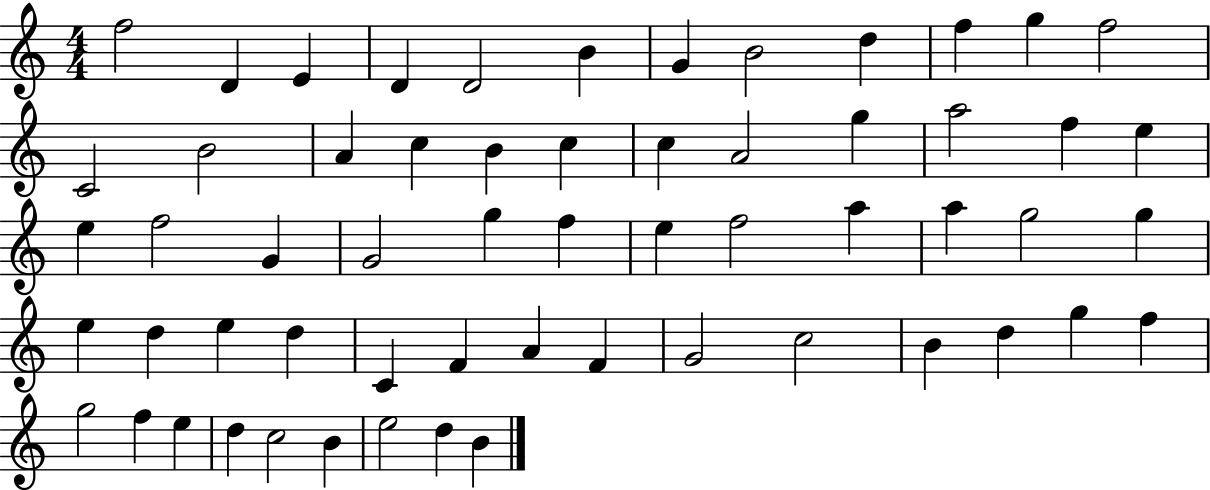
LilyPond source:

{
  \clef treble
  \numericTimeSignature
  \time 4/4
  \key c \major
  f''2 d'4 e'4 | d'4 d'2 b'4 | g'4 b'2 d''4 | f''4 g''4 f''2 | \break c'2 b'2 | a'4 c''4 b'4 c''4 | c''4 a'2 g''4 | a''2 f''4 e''4 | \break e''4 f''2 g'4 | g'2 g''4 f''4 | e''4 f''2 a''4 | a''4 g''2 g''4 | \break e''4 d''4 e''4 d''4 | c'4 f'4 a'4 f'4 | g'2 c''2 | b'4 d''4 g''4 f''4 | \break g''2 f''4 e''4 | d''4 c''2 b'4 | e''2 d''4 b'4 | \bar "|."
}